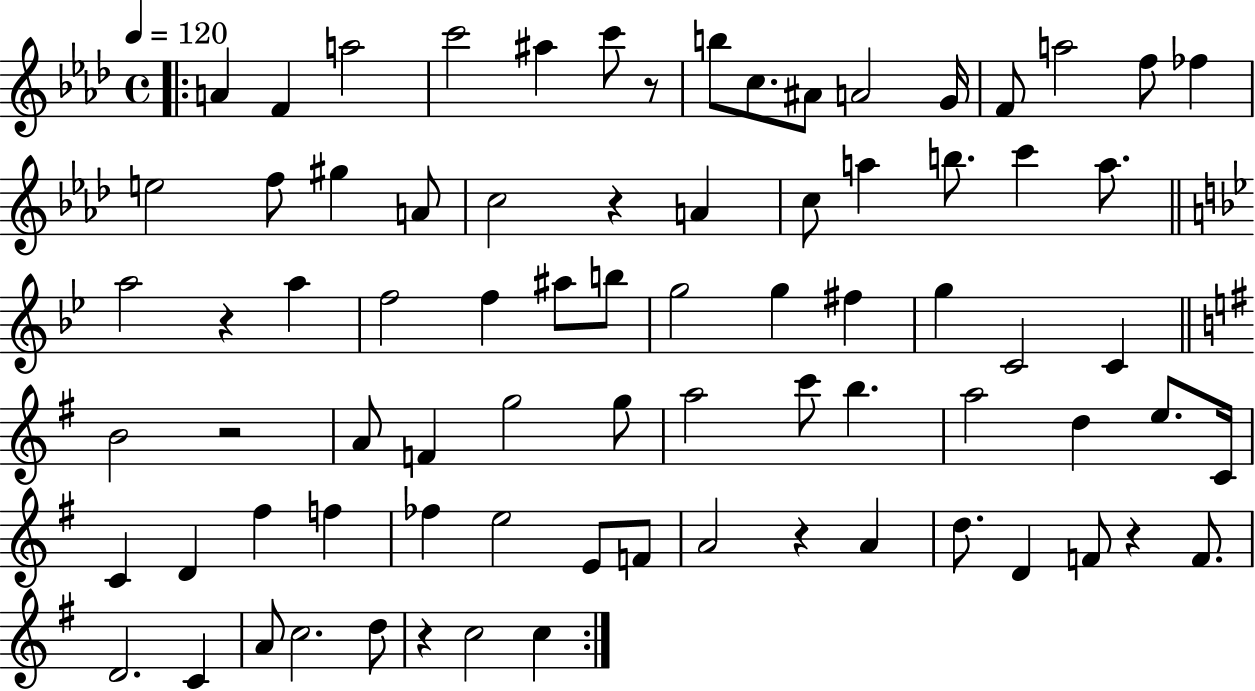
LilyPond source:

{
  \clef treble
  \time 4/4
  \defaultTimeSignature
  \key aes \major
  \tempo 4 = 120
  \repeat volta 2 { \bar ".|:" a'4 f'4 a''2 | c'''2 ais''4 c'''8 r8 | b''8 c''8. ais'8 a'2 g'16 | f'8 a''2 f''8 fes''4 | \break e''2 f''8 gis''4 a'8 | c''2 r4 a'4 | c''8 a''4 b''8. c'''4 a''8. | \bar "||" \break \key g \minor a''2 r4 a''4 | f''2 f''4 ais''8 b''8 | g''2 g''4 fis''4 | g''4 c'2 c'4 | \break \bar "||" \break \key g \major b'2 r2 | a'8 f'4 g''2 g''8 | a''2 c'''8 b''4. | a''2 d''4 e''8. c'16 | \break c'4 d'4 fis''4 f''4 | fes''4 e''2 e'8 f'8 | a'2 r4 a'4 | d''8. d'4 f'8 r4 f'8. | \break d'2. c'4 | a'8 c''2. d''8 | r4 c''2 c''4 | }
}